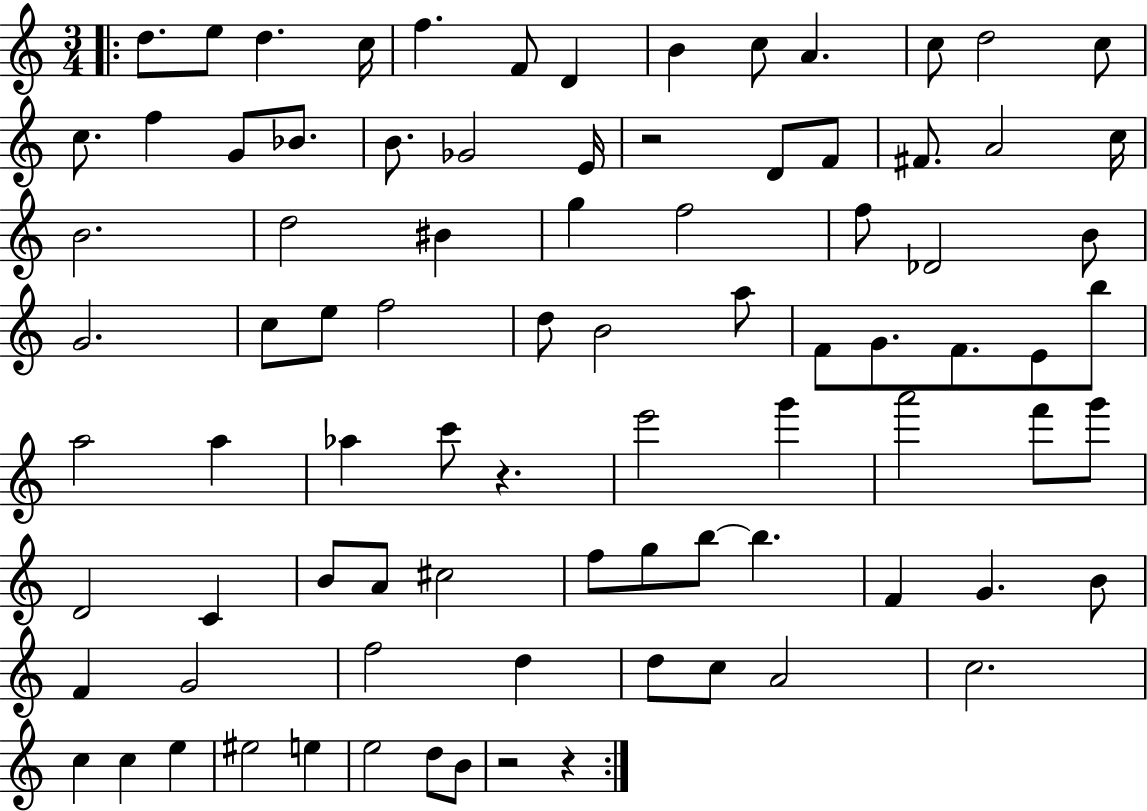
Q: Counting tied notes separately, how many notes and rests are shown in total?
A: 86